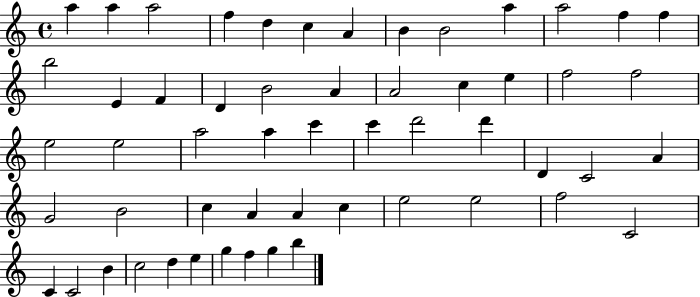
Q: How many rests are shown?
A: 0